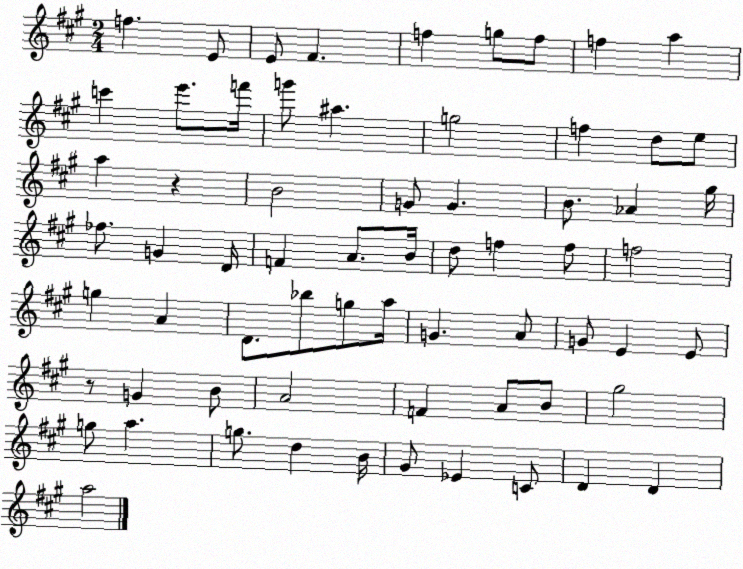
X:1
T:
M:2/4
L:1/8
K:A
=f3 E | E F3 | =f2 =g =f | =f2 a2 |
=c'2 e'3/2 =f'/2 | =g' ^a3 | =g4 | =f2 d e |
a2 z2 | B4 | =G =G3 | B3/2 _A2 g/2 |
_f3/2 =G2 D/2 | =F2 A3/2 B/2 | d =f2 =f | =f4 |
=g2 A2 | D3/2 _b =g a/2 | =G3 A | =G E2 E |
z =G2 B | A4 | =F2 A B | g4 |
=g a3 | =g3/2 d2 B/2 | G _E2 =C | D2 D2 |
a4 |]